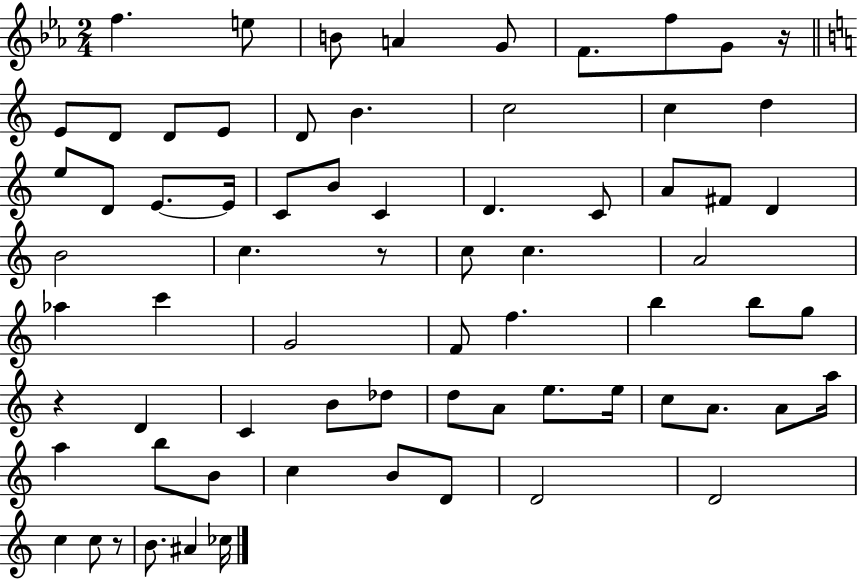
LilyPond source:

{
  \clef treble
  \numericTimeSignature
  \time 2/4
  \key ees \major
  f''4. e''8 | b'8 a'4 g'8 | f'8. f''8 g'8 r16 | \bar "||" \break \key c \major e'8 d'8 d'8 e'8 | d'8 b'4. | c''2 | c''4 d''4 | \break e''8 d'8 e'8.~ e'16 | c'8 b'8 c'4 | d'4. c'8 | a'8 fis'8 d'4 | \break b'2 | c''4. r8 | c''8 c''4. | a'2 | \break aes''4 c'''4 | g'2 | f'8 f''4. | b''4 b''8 g''8 | \break r4 d'4 | c'4 b'8 des''8 | d''8 a'8 e''8. e''16 | c''8 a'8. a'8 a''16 | \break a''4 b''8 b'8 | c''4 b'8 d'8 | d'2 | d'2 | \break c''4 c''8 r8 | b'8. ais'4 ces''16 | \bar "|."
}